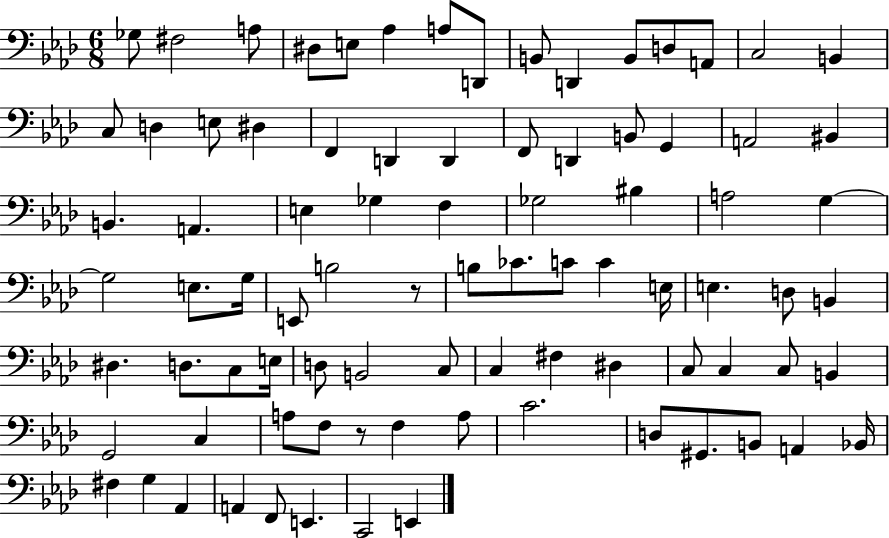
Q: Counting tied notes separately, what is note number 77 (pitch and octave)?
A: F#3